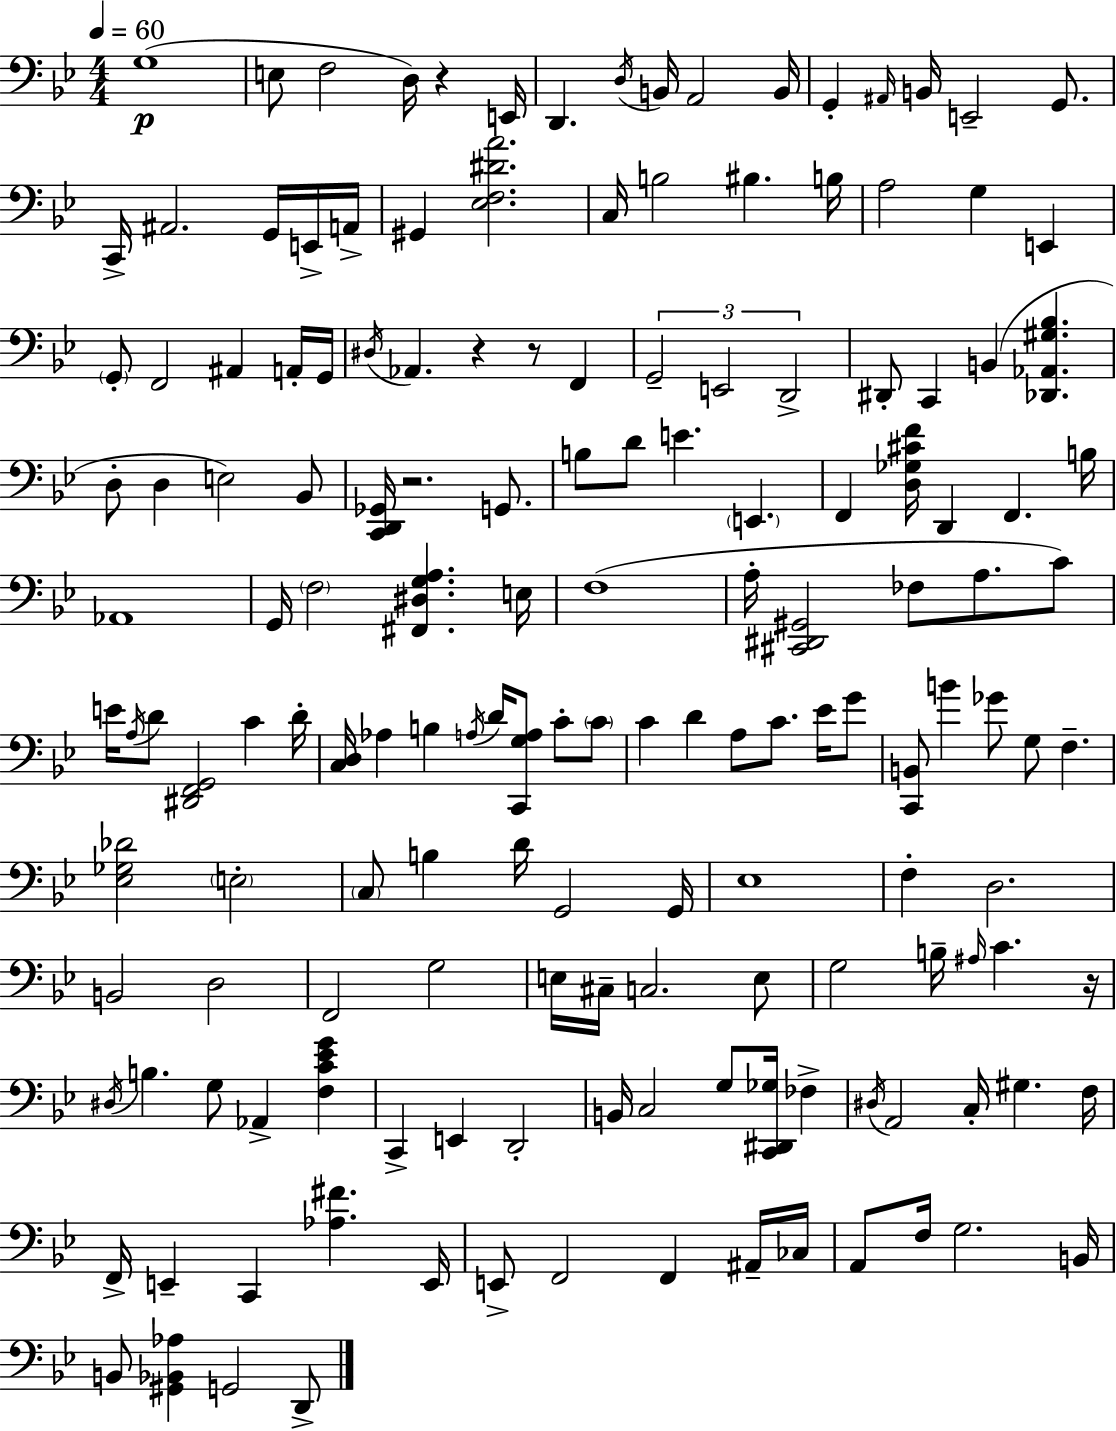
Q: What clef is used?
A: bass